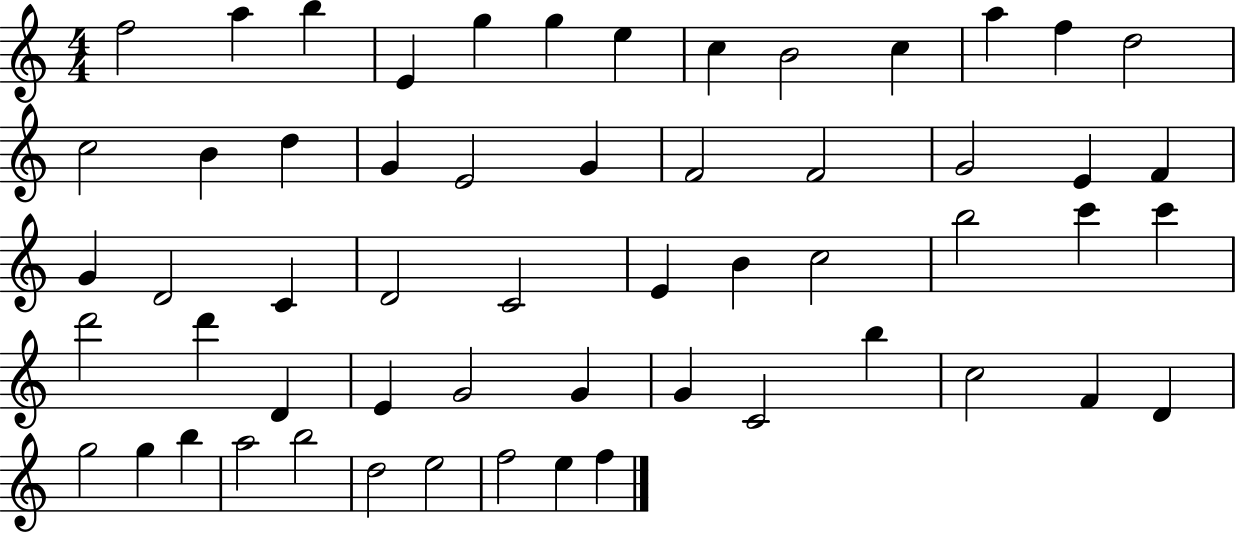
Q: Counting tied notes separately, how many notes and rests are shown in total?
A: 57